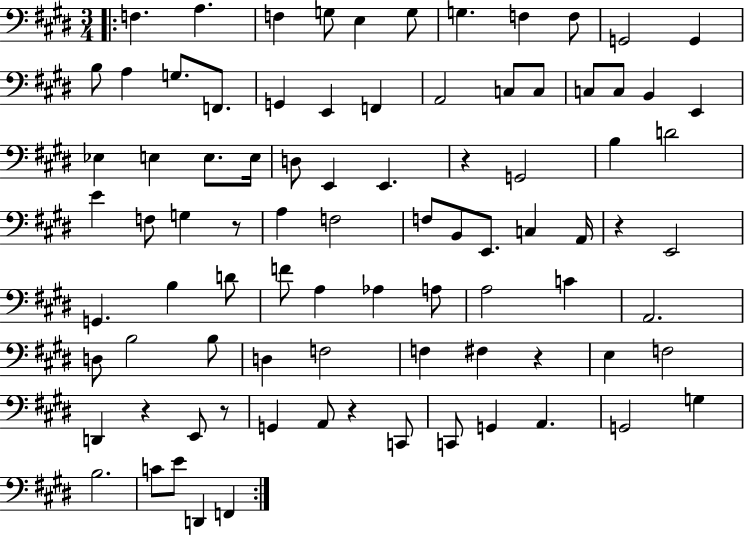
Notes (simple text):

F3/q. A3/q. F3/q G3/e E3/q G3/e G3/q. F3/q F3/e G2/h G2/q B3/e A3/q G3/e. F2/e. G2/q E2/q F2/q A2/h C3/e C3/e C3/e C3/e B2/q E2/q Eb3/q E3/q E3/e. E3/s D3/e E2/q E2/q. R/q G2/h B3/q D4/h E4/q F3/e G3/q R/e A3/q F3/h F3/e B2/e E2/e. C3/q A2/s R/q E2/h G2/q. B3/q D4/e F4/e A3/q Ab3/q A3/e A3/h C4/q A2/h. D3/e B3/h B3/e D3/q F3/h F3/q F#3/q R/q E3/q F3/h D2/q R/q E2/e R/e G2/q A2/e R/q C2/e C2/e G2/q A2/q. G2/h G3/q B3/h. C4/e E4/e D2/q F2/q